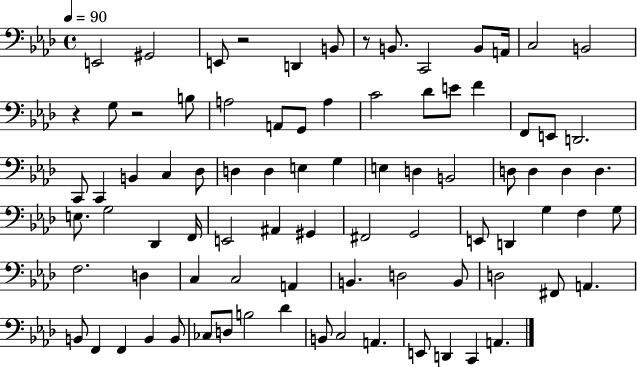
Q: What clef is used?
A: bass